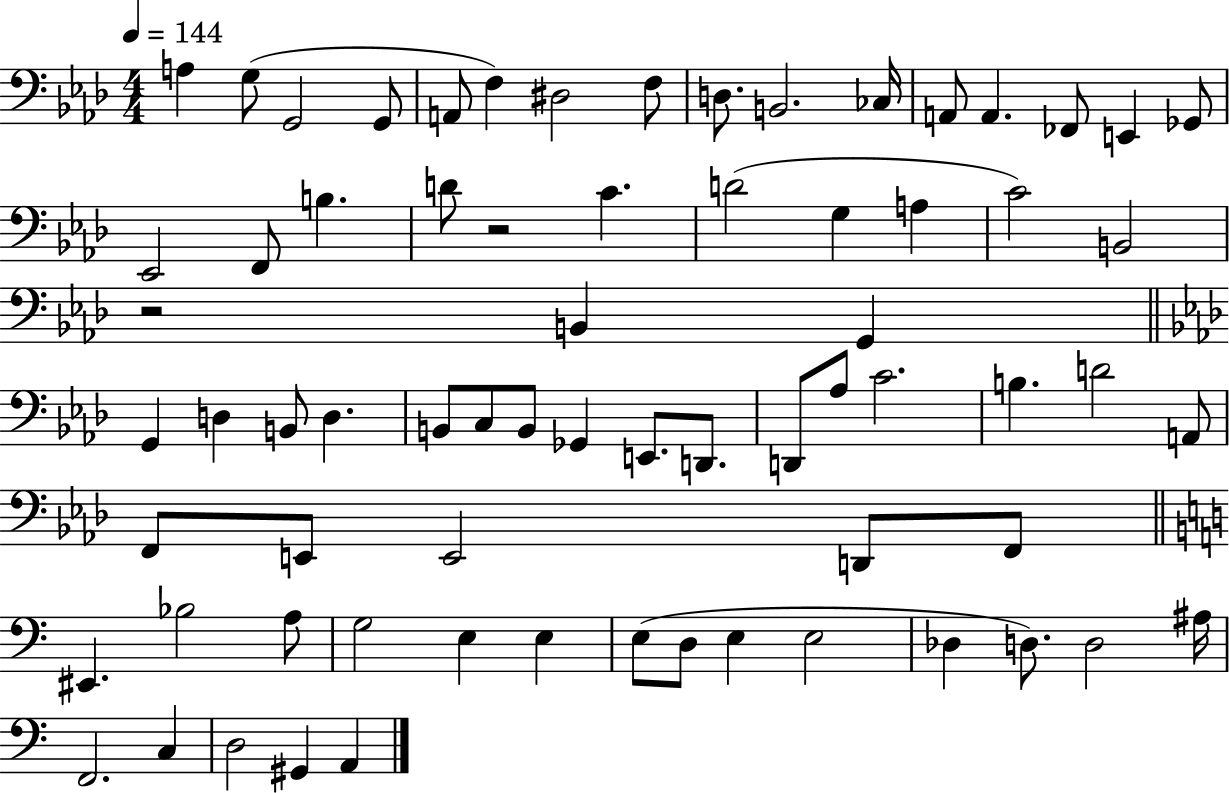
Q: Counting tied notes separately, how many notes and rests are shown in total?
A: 70